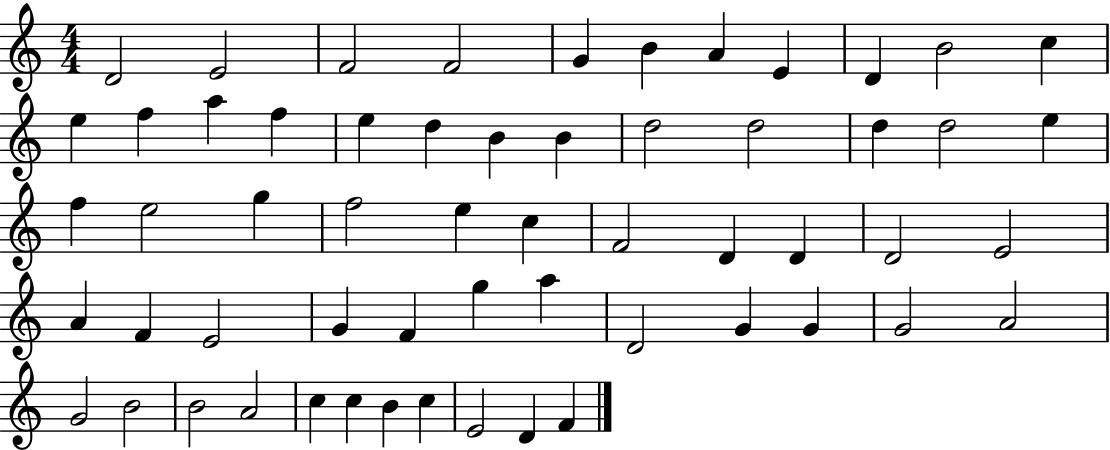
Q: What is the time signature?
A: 4/4